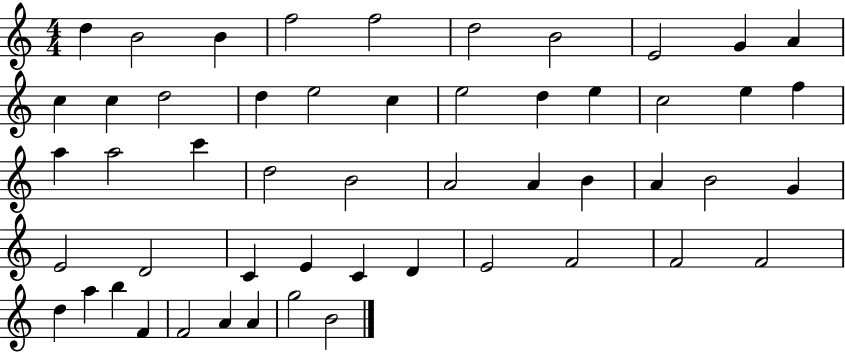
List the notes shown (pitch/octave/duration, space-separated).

D5/q B4/h B4/q F5/h F5/h D5/h B4/h E4/h G4/q A4/q C5/q C5/q D5/h D5/q E5/h C5/q E5/h D5/q E5/q C5/h E5/q F5/q A5/q A5/h C6/q D5/h B4/h A4/h A4/q B4/q A4/q B4/h G4/q E4/h D4/h C4/q E4/q C4/q D4/q E4/h F4/h F4/h F4/h D5/q A5/q B5/q F4/q F4/h A4/q A4/q G5/h B4/h